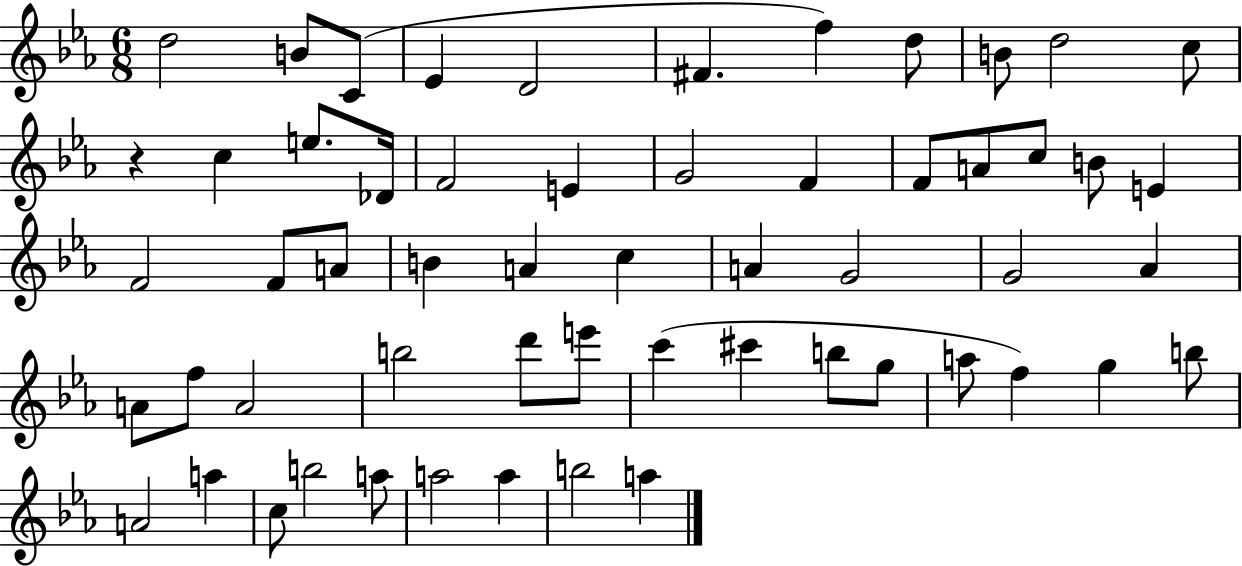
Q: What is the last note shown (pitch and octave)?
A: A5